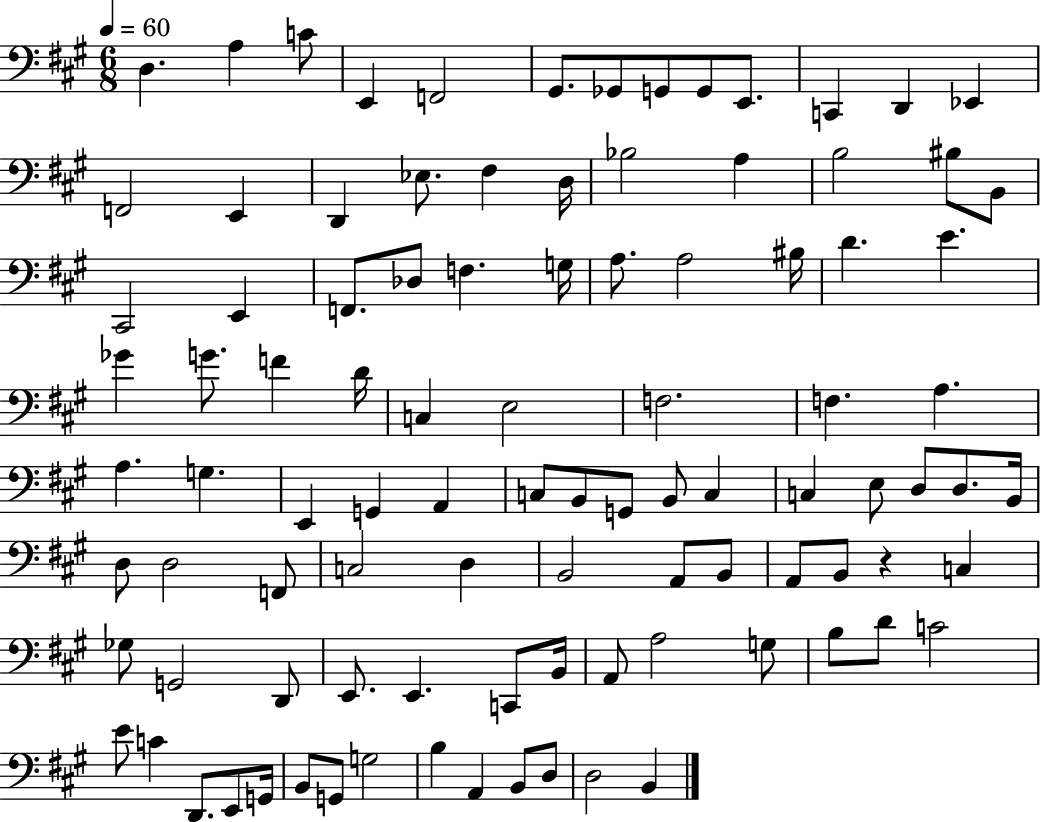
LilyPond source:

{
  \clef bass
  \numericTimeSignature
  \time 6/8
  \key a \major
  \tempo 4 = 60
  d4. a4 c'8 | e,4 f,2 | gis,8. ges,8 g,8 g,8 e,8. | c,4 d,4 ees,4 | \break f,2 e,4 | d,4 ees8. fis4 d16 | bes2 a4 | b2 bis8 b,8 | \break cis,2 e,4 | f,8. des8 f4. g16 | a8. a2 bis16 | d'4. e'4. | \break ges'4 g'8. f'4 d'16 | c4 e2 | f2. | f4. a4. | \break a4. g4. | e,4 g,4 a,4 | c8 b,8 g,8 b,8 c4 | c4 e8 d8 d8. b,16 | \break d8 d2 f,8 | c2 d4 | b,2 a,8 b,8 | a,8 b,8 r4 c4 | \break ges8 g,2 d,8 | e,8. e,4. c,8 b,16 | a,8 a2 g8 | b8 d'8 c'2 | \break e'8 c'4 d,8. e,8 g,16 | b,8 g,8 g2 | b4 a,4 b,8 d8 | d2 b,4 | \break \bar "|."
}